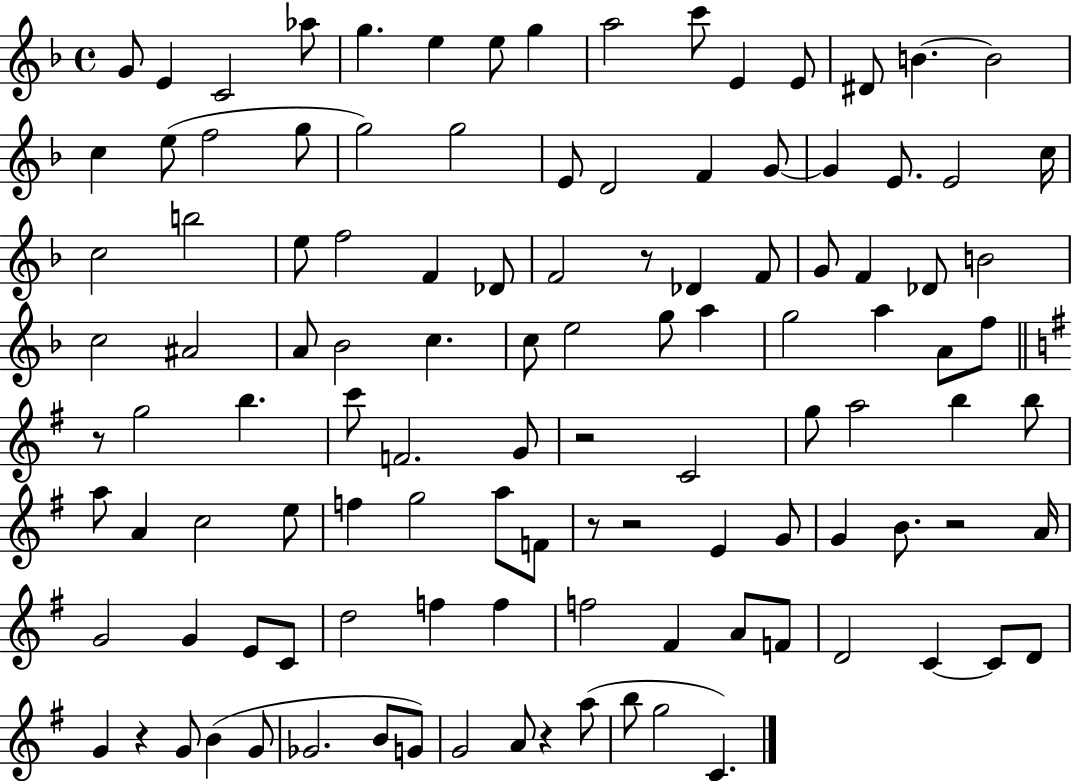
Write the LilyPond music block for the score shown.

{
  \clef treble
  \time 4/4
  \defaultTimeSignature
  \key f \major
  g'8 e'4 c'2 aes''8 | g''4. e''4 e''8 g''4 | a''2 c'''8 e'4 e'8 | dis'8 b'4.~ b'2 | \break c''4 e''8( f''2 g''8 | g''2) g''2 | e'8 d'2 f'4 g'8~ | g'4 e'8. e'2 c''16 | \break c''2 b''2 | e''8 f''2 f'4 des'8 | f'2 r8 des'4 f'8 | g'8 f'4 des'8 b'2 | \break c''2 ais'2 | a'8 bes'2 c''4. | c''8 e''2 g''8 a''4 | g''2 a''4 a'8 f''8 | \break \bar "||" \break \key g \major r8 g''2 b''4. | c'''8 f'2. g'8 | r2 c'2 | g''8 a''2 b''4 b''8 | \break a''8 a'4 c''2 e''8 | f''4 g''2 a''8 f'8 | r8 r2 e'4 g'8 | g'4 b'8. r2 a'16 | \break g'2 g'4 e'8 c'8 | d''2 f''4 f''4 | f''2 fis'4 a'8 f'8 | d'2 c'4~ c'8 d'8 | \break g'4 r4 g'8 b'4( g'8 | ges'2. b'8 g'8) | g'2 a'8 r4 a''8( | b''8 g''2 c'4.) | \break \bar "|."
}